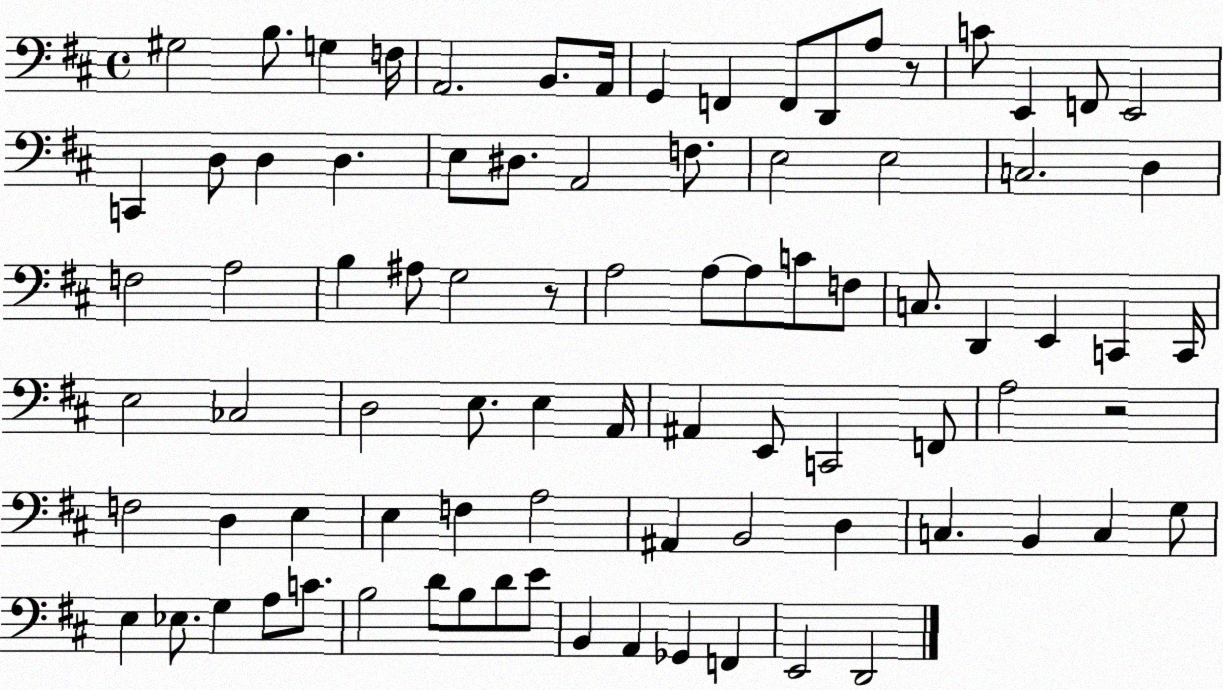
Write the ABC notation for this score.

X:1
T:
M:C
L:1/8
K:D clef=bass
^G,4 B,3/2 =G,2 =F,/2 | A,,6 B,,3/2 A,,/2 | G,,2 =F,,2 =F,, D,, A, z | =C E,,2 =F,, E,,4 |
=C,,2 D, D,2 D,3 | E, ^D,3/2 A,,4 =F,3/2 | E,4 E,4 | =C,6 D,2 |
=F,4 A,4 | B,2 ^A, G,4 z | A,4 A,- A, =C =F, | =C,3/2 D,,2 E,,2 =C,,2 =C,,/2 |
E,4 _C,4 | D,4 E,3/2 E,2 A,,/2 | ^A,,2 E,, =C,,4 =F,, | A,4 z4 |
=F,4 D,2 E,2 | E,2 =F,2 A,4 | ^A,,2 B,,4 D,2 | =C,3 B,,2 =C,2 G, |
E,2 _E,3/2 G,2 A, =C3/2 | B,4 D B, D E | B,,2 A,,2 _G,,2 =F,,2 | E,,4 D,,4 |]